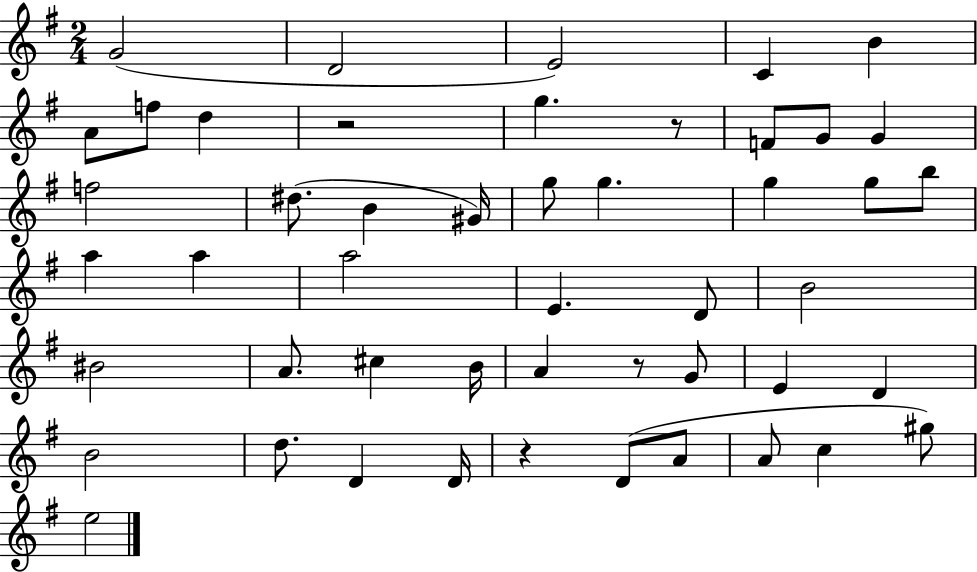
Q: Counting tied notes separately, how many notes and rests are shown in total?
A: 49